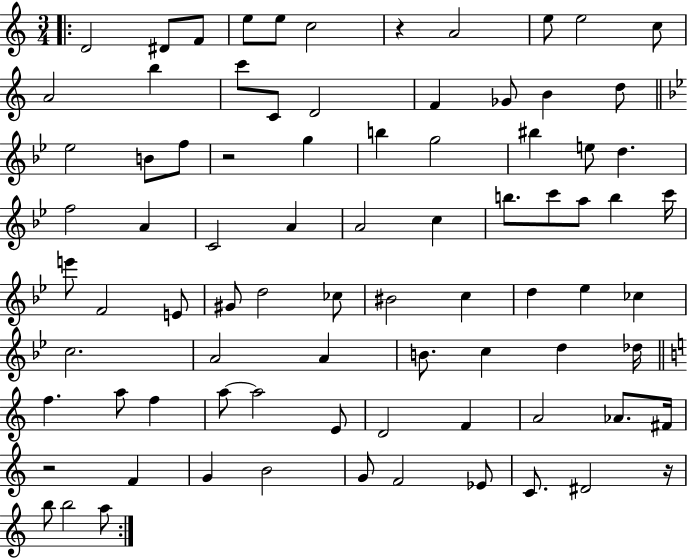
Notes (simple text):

D4/h D#4/e F4/e E5/e E5/e C5/h R/q A4/h E5/e E5/h C5/e A4/h B5/q C6/e C4/e D4/h F4/q Gb4/e B4/q D5/e Eb5/h B4/e F5/e R/h G5/q B5/q G5/h B#5/q E5/e D5/q. F5/h A4/q C4/h A4/q A4/h C5/q B5/e. C6/e A5/e B5/q C6/s E6/e F4/h E4/e G#4/e D5/h Cb5/e B#4/h C5/q D5/q Eb5/q Cb5/q C5/h. A4/h A4/q B4/e. C5/q D5/q Db5/s F5/q. A5/e F5/q A5/e A5/h E4/e D4/h F4/q A4/h Ab4/e. F#4/s R/h F4/q G4/q B4/h G4/e F4/h Eb4/e C4/e. D#4/h R/s B5/e B5/h A5/e